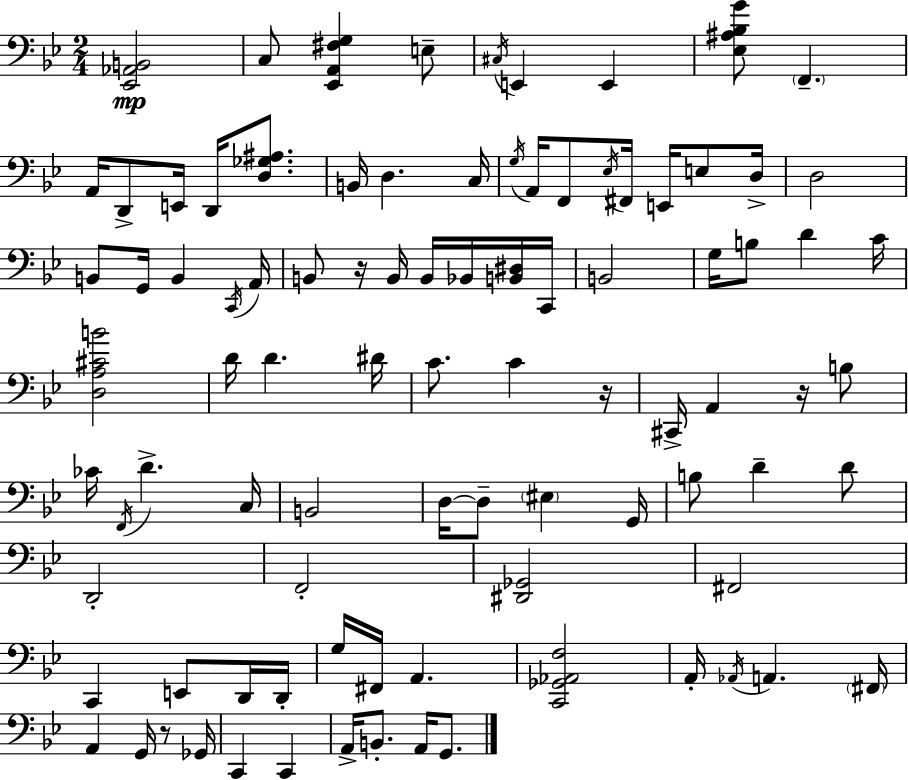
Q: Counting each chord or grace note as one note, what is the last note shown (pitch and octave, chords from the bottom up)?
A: G2